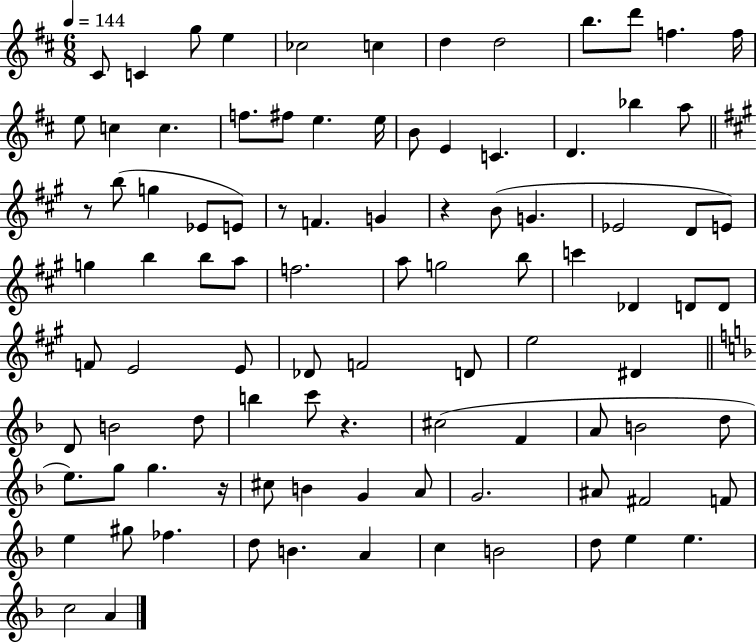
C#4/e C4/q G5/e E5/q Cb5/h C5/q D5/q D5/h B5/e. D6/e F5/q. F5/s E5/e C5/q C5/q. F5/e. F#5/e E5/q. E5/s B4/e E4/q C4/q. D4/q. Bb5/q A5/e R/e B5/e G5/q Eb4/e E4/e R/e F4/q. G4/q R/q B4/e G4/q. Eb4/h D4/e E4/e G5/q B5/q B5/e A5/e F5/h. A5/e G5/h B5/e C6/q Db4/q D4/e D4/e F4/e E4/h E4/e Db4/e F4/h D4/e E5/h D#4/q D4/e B4/h D5/e B5/q C6/e R/q. C#5/h F4/q A4/e B4/h D5/e E5/e. G5/e G5/q. R/s C#5/e B4/q G4/q A4/e G4/h. A#4/e F#4/h F4/e E5/q G#5/e Fb5/q. D5/e B4/q. A4/q C5/q B4/h D5/e E5/q E5/q. C5/h A4/q